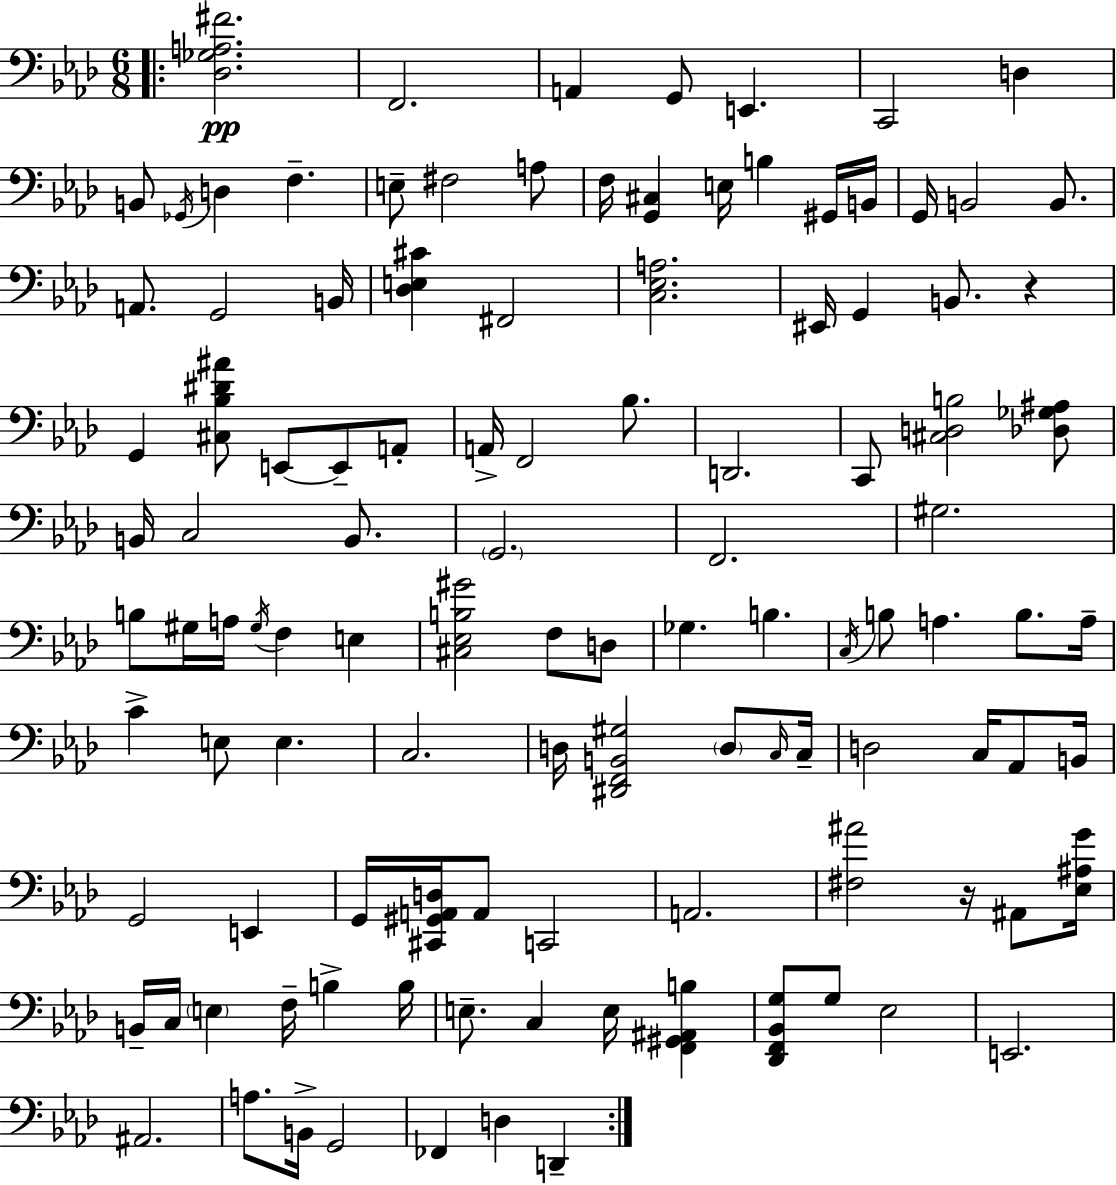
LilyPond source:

{
  \clef bass
  \numericTimeSignature
  \time 6/8
  \key aes \major
  \repeat volta 2 { \bar ".|:" <des ges a fis'>2.\pp | f,2. | a,4 g,8 e,4. | c,2 d4 | \break b,8 \acciaccatura { ges,16 } d4 f4.-- | e8-- fis2 a8 | f16 <g, cis>4 e16 b4 gis,16 b,16 | g,16 b,2 b,8. | \break a,8. g,2 b,16 | <des e cis'>4 fis,2 | <c ees a>2. | eis,16 g,4 b,8. r4 | \break g,4 <cis bes dis' ais'>8 e,8~ e,8-- a,8-. | a,16-> f,2 bes8. | d,2. | c,8 <cis d b>2 <des ges ais>8 | \break b,16 c2 b,8. | \parenthesize g,2. | f,2. | gis2. | \break b8 gis16 a16 \acciaccatura { gis16 } f4 e4 | <cis ees b gis'>2 f8 d8 | ges4. b4. | \acciaccatura { c16 } b8 a4. b8. a16-- | \break c'4-> e8 e4. | c2. | d16 <dis, f, b, gis>2 \parenthesize d8 \grace { c16 } c16-- | d2 c16 aes,8 b,16 | \break g,2 e,4 | g,16 <cis, gis, a, d>16 a,8 c,2 | a,2. | <fis ais'>2 r16 ais,8 <ees ais g'>16 | \break b,16-- c16 \parenthesize e4 f16-- b4-> b16 | e8.-- c4 e16 <f, gis, ais, b>4 | <des, f, bes, g>8 g8 ees2 | e,2. | \break ais,2. | a8. b,16-> g,2 | fes,4 d4 d,4-- | }
}